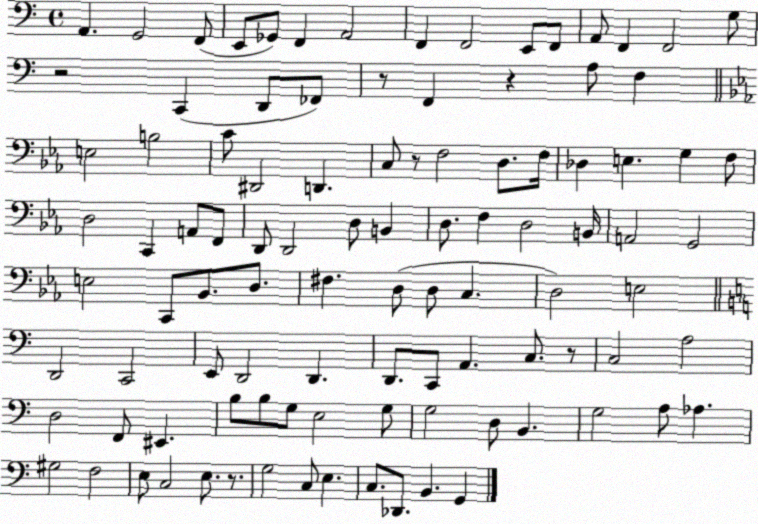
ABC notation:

X:1
T:
M:C
L:1/8
K:C clef=bass
A,,3 G,,4 (F,, | E,, _G,,) F,,2 A,,4 | F,,2 F,,4 E,, F,, | A,, F,,2 F,,4 G, |
z4 (C,,2 D,, _F,,) | z F,,2 z2 A, F,2 ||
K:Eb clef=bass
=E,4 =B,4 | C ^D,,4 =D,,3 | C, z F,4 D,3/2 F,/2 | _D,2 =E,3 G,2 F, |
D,4 C,,2 =A,, F,, | D,, D,,4 D, =B,,2 | D,3/2 F,2 D,4 =B,,/2 | =A,,4 G,,4 |
=E,4 C,, B,,3/2 D,3/2 | ^F,3 (D, D, C,3 | D,4) =E,4 ||
K:Am clef=bass
D,,4 C,,4 | E,, D,,4 D,,3 | D,,3/2 C,, A,,3 C,3/2 z | C,4 A,4 |
D,4 F,, ^E,,3 | B, B, G, E,4 G, | G,4 D, B,,3 | G,4 A, _A,3 |
^G,4 F,4 | E, C,4 E,3/2 z3/2 | G,4 C, E,3 | C,3/2 _D,,3/2 B,,3 G,,2 |]